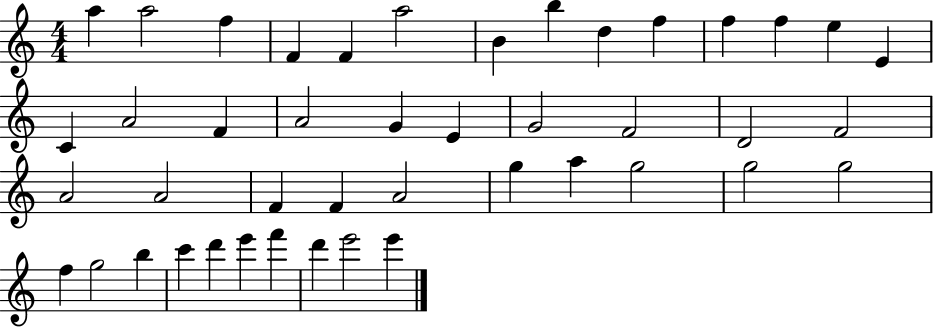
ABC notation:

X:1
T:
M:4/4
L:1/8
K:C
a2 a4 f2 | F2 F2 a4 | B2 b2 d2 f2 | f2 f2 e2 E2 |
C2 A4 F2 | A4 G2 E2 | G4 F4 | D4 F4 |
A4 A4 | F2 F2 A4 | g2 a2 g4 | g4 g4 |
f2 g4 b2 | c'2 d'2 e'2 f'2 | d'2 e'4 e'2 |]